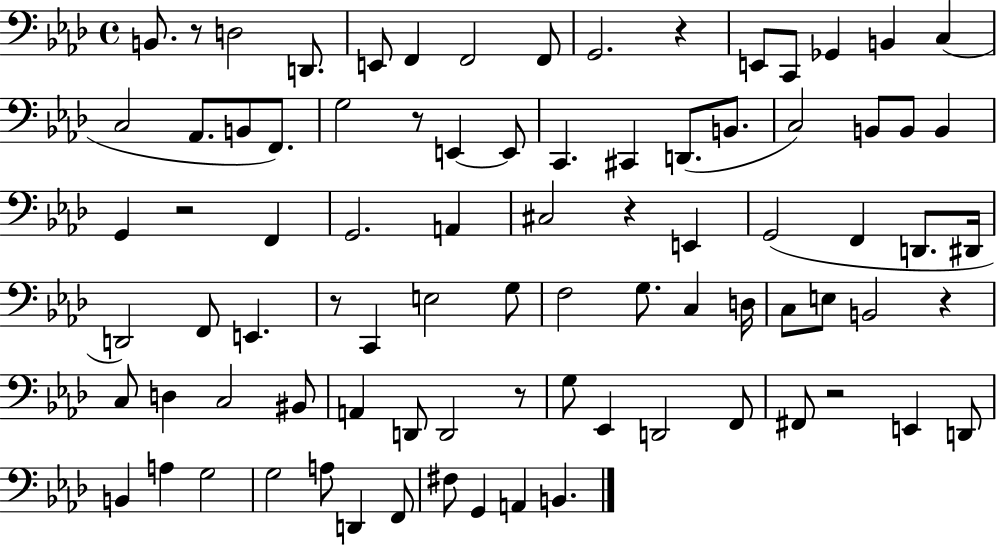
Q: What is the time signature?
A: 4/4